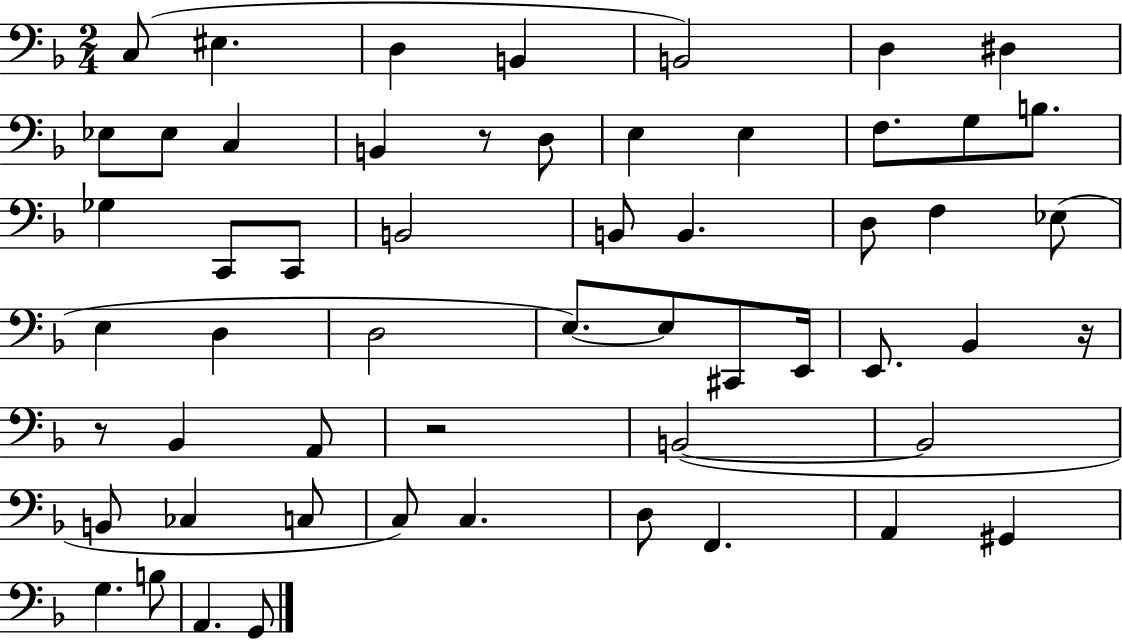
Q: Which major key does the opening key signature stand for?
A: F major